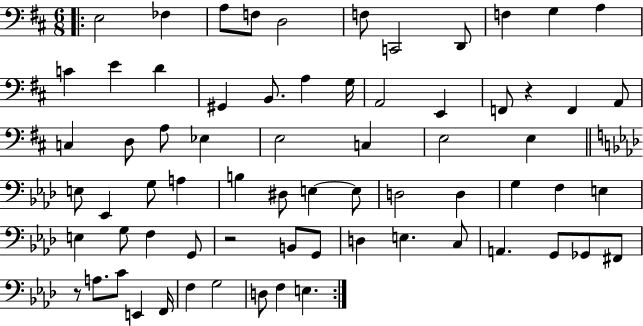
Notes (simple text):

E3/h Fb3/q A3/e F3/e D3/h F3/e C2/h D2/e F3/q G3/q A3/q C4/q E4/q D4/q G#2/q B2/e. A3/q G3/s A2/h E2/q F2/e R/q F2/q A2/e C3/q D3/e A3/e Eb3/q E3/h C3/q E3/h E3/q E3/e Eb2/q G3/e A3/q B3/q D#3/e E3/q E3/e D3/h D3/q G3/q F3/q E3/q E3/q G3/e F3/q G2/e R/h B2/e G2/e D3/q E3/q. C3/e A2/q. G2/e Gb2/e F#2/e R/e A3/e. C4/e E2/q F2/s F3/q G3/h D3/e F3/q E3/q.